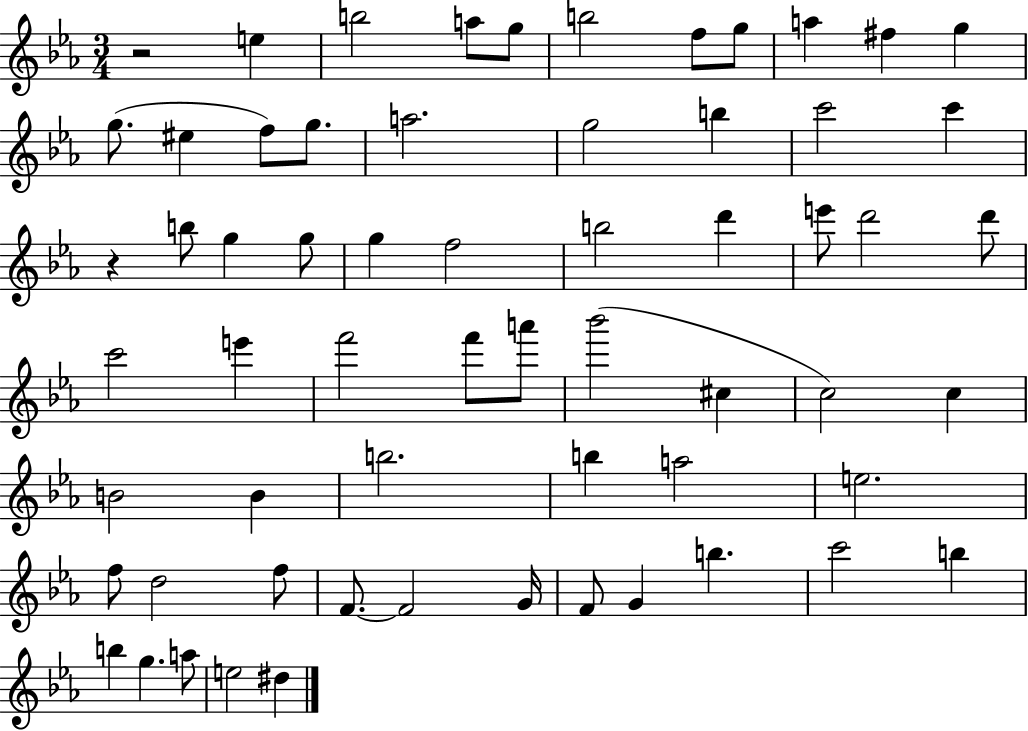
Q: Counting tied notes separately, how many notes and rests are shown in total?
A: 62